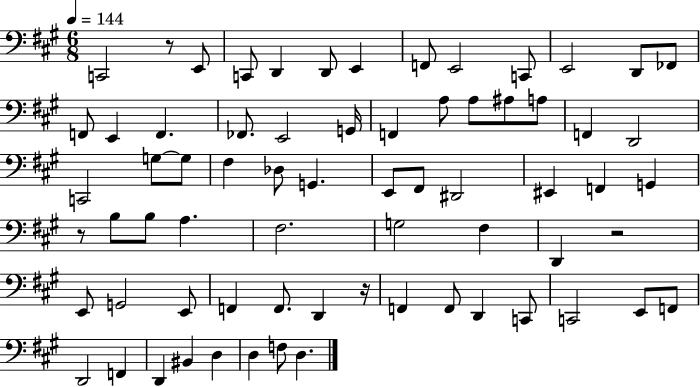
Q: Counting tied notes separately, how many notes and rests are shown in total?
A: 69